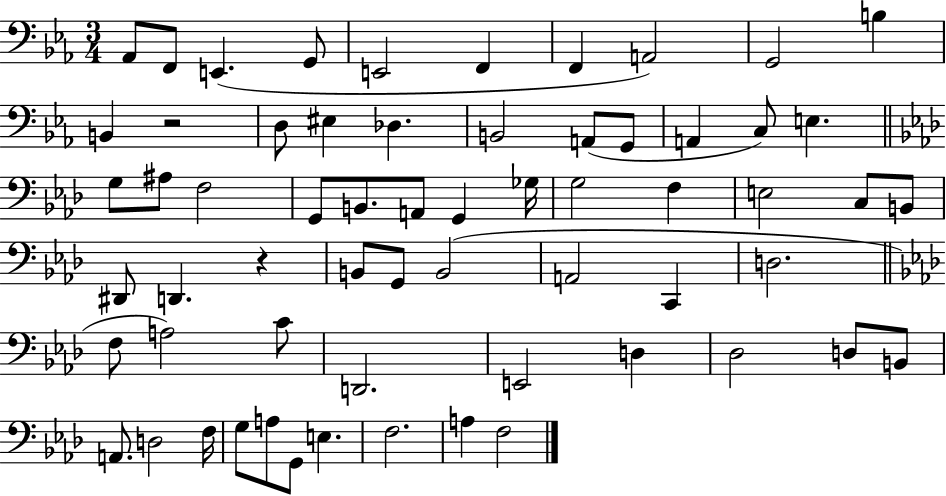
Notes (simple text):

Ab2/e F2/e E2/q. G2/e E2/h F2/q F2/q A2/h G2/h B3/q B2/q R/h D3/e E#3/q Db3/q. B2/h A2/e G2/e A2/q C3/e E3/q. G3/e A#3/e F3/h G2/e B2/e. A2/e G2/q Gb3/s G3/h F3/q E3/h C3/e B2/e D#2/e D2/q. R/q B2/e G2/e B2/h A2/h C2/q D3/h. F3/e A3/h C4/e D2/h. E2/h D3/q Db3/h D3/e B2/e A2/e. D3/h F3/s G3/e A3/e G2/e E3/q. F3/h. A3/q F3/h